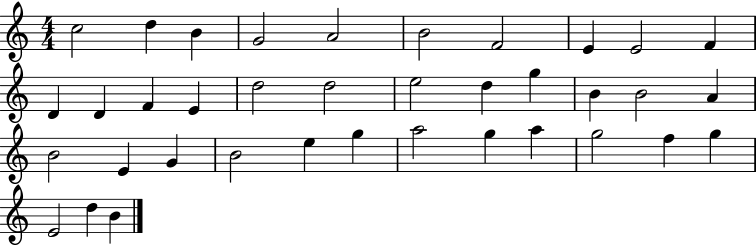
X:1
T:
M:4/4
L:1/8
K:C
c4 d2 B2 | G4 A4 | B4 F4 | E2 E4 F2 |
D2 D2 F2 E2 | d4 d4 | e4 d2 g2 | B2 B4 A2 |
B4 E2 G2 | B4 e2 g2 | a4 g2 a2 | g4 f2 g2 |
E4 d2 B2 |]